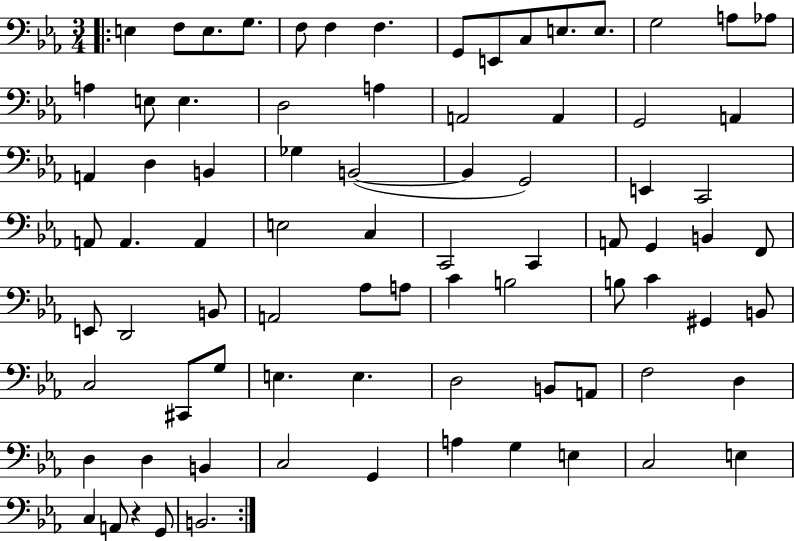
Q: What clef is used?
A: bass